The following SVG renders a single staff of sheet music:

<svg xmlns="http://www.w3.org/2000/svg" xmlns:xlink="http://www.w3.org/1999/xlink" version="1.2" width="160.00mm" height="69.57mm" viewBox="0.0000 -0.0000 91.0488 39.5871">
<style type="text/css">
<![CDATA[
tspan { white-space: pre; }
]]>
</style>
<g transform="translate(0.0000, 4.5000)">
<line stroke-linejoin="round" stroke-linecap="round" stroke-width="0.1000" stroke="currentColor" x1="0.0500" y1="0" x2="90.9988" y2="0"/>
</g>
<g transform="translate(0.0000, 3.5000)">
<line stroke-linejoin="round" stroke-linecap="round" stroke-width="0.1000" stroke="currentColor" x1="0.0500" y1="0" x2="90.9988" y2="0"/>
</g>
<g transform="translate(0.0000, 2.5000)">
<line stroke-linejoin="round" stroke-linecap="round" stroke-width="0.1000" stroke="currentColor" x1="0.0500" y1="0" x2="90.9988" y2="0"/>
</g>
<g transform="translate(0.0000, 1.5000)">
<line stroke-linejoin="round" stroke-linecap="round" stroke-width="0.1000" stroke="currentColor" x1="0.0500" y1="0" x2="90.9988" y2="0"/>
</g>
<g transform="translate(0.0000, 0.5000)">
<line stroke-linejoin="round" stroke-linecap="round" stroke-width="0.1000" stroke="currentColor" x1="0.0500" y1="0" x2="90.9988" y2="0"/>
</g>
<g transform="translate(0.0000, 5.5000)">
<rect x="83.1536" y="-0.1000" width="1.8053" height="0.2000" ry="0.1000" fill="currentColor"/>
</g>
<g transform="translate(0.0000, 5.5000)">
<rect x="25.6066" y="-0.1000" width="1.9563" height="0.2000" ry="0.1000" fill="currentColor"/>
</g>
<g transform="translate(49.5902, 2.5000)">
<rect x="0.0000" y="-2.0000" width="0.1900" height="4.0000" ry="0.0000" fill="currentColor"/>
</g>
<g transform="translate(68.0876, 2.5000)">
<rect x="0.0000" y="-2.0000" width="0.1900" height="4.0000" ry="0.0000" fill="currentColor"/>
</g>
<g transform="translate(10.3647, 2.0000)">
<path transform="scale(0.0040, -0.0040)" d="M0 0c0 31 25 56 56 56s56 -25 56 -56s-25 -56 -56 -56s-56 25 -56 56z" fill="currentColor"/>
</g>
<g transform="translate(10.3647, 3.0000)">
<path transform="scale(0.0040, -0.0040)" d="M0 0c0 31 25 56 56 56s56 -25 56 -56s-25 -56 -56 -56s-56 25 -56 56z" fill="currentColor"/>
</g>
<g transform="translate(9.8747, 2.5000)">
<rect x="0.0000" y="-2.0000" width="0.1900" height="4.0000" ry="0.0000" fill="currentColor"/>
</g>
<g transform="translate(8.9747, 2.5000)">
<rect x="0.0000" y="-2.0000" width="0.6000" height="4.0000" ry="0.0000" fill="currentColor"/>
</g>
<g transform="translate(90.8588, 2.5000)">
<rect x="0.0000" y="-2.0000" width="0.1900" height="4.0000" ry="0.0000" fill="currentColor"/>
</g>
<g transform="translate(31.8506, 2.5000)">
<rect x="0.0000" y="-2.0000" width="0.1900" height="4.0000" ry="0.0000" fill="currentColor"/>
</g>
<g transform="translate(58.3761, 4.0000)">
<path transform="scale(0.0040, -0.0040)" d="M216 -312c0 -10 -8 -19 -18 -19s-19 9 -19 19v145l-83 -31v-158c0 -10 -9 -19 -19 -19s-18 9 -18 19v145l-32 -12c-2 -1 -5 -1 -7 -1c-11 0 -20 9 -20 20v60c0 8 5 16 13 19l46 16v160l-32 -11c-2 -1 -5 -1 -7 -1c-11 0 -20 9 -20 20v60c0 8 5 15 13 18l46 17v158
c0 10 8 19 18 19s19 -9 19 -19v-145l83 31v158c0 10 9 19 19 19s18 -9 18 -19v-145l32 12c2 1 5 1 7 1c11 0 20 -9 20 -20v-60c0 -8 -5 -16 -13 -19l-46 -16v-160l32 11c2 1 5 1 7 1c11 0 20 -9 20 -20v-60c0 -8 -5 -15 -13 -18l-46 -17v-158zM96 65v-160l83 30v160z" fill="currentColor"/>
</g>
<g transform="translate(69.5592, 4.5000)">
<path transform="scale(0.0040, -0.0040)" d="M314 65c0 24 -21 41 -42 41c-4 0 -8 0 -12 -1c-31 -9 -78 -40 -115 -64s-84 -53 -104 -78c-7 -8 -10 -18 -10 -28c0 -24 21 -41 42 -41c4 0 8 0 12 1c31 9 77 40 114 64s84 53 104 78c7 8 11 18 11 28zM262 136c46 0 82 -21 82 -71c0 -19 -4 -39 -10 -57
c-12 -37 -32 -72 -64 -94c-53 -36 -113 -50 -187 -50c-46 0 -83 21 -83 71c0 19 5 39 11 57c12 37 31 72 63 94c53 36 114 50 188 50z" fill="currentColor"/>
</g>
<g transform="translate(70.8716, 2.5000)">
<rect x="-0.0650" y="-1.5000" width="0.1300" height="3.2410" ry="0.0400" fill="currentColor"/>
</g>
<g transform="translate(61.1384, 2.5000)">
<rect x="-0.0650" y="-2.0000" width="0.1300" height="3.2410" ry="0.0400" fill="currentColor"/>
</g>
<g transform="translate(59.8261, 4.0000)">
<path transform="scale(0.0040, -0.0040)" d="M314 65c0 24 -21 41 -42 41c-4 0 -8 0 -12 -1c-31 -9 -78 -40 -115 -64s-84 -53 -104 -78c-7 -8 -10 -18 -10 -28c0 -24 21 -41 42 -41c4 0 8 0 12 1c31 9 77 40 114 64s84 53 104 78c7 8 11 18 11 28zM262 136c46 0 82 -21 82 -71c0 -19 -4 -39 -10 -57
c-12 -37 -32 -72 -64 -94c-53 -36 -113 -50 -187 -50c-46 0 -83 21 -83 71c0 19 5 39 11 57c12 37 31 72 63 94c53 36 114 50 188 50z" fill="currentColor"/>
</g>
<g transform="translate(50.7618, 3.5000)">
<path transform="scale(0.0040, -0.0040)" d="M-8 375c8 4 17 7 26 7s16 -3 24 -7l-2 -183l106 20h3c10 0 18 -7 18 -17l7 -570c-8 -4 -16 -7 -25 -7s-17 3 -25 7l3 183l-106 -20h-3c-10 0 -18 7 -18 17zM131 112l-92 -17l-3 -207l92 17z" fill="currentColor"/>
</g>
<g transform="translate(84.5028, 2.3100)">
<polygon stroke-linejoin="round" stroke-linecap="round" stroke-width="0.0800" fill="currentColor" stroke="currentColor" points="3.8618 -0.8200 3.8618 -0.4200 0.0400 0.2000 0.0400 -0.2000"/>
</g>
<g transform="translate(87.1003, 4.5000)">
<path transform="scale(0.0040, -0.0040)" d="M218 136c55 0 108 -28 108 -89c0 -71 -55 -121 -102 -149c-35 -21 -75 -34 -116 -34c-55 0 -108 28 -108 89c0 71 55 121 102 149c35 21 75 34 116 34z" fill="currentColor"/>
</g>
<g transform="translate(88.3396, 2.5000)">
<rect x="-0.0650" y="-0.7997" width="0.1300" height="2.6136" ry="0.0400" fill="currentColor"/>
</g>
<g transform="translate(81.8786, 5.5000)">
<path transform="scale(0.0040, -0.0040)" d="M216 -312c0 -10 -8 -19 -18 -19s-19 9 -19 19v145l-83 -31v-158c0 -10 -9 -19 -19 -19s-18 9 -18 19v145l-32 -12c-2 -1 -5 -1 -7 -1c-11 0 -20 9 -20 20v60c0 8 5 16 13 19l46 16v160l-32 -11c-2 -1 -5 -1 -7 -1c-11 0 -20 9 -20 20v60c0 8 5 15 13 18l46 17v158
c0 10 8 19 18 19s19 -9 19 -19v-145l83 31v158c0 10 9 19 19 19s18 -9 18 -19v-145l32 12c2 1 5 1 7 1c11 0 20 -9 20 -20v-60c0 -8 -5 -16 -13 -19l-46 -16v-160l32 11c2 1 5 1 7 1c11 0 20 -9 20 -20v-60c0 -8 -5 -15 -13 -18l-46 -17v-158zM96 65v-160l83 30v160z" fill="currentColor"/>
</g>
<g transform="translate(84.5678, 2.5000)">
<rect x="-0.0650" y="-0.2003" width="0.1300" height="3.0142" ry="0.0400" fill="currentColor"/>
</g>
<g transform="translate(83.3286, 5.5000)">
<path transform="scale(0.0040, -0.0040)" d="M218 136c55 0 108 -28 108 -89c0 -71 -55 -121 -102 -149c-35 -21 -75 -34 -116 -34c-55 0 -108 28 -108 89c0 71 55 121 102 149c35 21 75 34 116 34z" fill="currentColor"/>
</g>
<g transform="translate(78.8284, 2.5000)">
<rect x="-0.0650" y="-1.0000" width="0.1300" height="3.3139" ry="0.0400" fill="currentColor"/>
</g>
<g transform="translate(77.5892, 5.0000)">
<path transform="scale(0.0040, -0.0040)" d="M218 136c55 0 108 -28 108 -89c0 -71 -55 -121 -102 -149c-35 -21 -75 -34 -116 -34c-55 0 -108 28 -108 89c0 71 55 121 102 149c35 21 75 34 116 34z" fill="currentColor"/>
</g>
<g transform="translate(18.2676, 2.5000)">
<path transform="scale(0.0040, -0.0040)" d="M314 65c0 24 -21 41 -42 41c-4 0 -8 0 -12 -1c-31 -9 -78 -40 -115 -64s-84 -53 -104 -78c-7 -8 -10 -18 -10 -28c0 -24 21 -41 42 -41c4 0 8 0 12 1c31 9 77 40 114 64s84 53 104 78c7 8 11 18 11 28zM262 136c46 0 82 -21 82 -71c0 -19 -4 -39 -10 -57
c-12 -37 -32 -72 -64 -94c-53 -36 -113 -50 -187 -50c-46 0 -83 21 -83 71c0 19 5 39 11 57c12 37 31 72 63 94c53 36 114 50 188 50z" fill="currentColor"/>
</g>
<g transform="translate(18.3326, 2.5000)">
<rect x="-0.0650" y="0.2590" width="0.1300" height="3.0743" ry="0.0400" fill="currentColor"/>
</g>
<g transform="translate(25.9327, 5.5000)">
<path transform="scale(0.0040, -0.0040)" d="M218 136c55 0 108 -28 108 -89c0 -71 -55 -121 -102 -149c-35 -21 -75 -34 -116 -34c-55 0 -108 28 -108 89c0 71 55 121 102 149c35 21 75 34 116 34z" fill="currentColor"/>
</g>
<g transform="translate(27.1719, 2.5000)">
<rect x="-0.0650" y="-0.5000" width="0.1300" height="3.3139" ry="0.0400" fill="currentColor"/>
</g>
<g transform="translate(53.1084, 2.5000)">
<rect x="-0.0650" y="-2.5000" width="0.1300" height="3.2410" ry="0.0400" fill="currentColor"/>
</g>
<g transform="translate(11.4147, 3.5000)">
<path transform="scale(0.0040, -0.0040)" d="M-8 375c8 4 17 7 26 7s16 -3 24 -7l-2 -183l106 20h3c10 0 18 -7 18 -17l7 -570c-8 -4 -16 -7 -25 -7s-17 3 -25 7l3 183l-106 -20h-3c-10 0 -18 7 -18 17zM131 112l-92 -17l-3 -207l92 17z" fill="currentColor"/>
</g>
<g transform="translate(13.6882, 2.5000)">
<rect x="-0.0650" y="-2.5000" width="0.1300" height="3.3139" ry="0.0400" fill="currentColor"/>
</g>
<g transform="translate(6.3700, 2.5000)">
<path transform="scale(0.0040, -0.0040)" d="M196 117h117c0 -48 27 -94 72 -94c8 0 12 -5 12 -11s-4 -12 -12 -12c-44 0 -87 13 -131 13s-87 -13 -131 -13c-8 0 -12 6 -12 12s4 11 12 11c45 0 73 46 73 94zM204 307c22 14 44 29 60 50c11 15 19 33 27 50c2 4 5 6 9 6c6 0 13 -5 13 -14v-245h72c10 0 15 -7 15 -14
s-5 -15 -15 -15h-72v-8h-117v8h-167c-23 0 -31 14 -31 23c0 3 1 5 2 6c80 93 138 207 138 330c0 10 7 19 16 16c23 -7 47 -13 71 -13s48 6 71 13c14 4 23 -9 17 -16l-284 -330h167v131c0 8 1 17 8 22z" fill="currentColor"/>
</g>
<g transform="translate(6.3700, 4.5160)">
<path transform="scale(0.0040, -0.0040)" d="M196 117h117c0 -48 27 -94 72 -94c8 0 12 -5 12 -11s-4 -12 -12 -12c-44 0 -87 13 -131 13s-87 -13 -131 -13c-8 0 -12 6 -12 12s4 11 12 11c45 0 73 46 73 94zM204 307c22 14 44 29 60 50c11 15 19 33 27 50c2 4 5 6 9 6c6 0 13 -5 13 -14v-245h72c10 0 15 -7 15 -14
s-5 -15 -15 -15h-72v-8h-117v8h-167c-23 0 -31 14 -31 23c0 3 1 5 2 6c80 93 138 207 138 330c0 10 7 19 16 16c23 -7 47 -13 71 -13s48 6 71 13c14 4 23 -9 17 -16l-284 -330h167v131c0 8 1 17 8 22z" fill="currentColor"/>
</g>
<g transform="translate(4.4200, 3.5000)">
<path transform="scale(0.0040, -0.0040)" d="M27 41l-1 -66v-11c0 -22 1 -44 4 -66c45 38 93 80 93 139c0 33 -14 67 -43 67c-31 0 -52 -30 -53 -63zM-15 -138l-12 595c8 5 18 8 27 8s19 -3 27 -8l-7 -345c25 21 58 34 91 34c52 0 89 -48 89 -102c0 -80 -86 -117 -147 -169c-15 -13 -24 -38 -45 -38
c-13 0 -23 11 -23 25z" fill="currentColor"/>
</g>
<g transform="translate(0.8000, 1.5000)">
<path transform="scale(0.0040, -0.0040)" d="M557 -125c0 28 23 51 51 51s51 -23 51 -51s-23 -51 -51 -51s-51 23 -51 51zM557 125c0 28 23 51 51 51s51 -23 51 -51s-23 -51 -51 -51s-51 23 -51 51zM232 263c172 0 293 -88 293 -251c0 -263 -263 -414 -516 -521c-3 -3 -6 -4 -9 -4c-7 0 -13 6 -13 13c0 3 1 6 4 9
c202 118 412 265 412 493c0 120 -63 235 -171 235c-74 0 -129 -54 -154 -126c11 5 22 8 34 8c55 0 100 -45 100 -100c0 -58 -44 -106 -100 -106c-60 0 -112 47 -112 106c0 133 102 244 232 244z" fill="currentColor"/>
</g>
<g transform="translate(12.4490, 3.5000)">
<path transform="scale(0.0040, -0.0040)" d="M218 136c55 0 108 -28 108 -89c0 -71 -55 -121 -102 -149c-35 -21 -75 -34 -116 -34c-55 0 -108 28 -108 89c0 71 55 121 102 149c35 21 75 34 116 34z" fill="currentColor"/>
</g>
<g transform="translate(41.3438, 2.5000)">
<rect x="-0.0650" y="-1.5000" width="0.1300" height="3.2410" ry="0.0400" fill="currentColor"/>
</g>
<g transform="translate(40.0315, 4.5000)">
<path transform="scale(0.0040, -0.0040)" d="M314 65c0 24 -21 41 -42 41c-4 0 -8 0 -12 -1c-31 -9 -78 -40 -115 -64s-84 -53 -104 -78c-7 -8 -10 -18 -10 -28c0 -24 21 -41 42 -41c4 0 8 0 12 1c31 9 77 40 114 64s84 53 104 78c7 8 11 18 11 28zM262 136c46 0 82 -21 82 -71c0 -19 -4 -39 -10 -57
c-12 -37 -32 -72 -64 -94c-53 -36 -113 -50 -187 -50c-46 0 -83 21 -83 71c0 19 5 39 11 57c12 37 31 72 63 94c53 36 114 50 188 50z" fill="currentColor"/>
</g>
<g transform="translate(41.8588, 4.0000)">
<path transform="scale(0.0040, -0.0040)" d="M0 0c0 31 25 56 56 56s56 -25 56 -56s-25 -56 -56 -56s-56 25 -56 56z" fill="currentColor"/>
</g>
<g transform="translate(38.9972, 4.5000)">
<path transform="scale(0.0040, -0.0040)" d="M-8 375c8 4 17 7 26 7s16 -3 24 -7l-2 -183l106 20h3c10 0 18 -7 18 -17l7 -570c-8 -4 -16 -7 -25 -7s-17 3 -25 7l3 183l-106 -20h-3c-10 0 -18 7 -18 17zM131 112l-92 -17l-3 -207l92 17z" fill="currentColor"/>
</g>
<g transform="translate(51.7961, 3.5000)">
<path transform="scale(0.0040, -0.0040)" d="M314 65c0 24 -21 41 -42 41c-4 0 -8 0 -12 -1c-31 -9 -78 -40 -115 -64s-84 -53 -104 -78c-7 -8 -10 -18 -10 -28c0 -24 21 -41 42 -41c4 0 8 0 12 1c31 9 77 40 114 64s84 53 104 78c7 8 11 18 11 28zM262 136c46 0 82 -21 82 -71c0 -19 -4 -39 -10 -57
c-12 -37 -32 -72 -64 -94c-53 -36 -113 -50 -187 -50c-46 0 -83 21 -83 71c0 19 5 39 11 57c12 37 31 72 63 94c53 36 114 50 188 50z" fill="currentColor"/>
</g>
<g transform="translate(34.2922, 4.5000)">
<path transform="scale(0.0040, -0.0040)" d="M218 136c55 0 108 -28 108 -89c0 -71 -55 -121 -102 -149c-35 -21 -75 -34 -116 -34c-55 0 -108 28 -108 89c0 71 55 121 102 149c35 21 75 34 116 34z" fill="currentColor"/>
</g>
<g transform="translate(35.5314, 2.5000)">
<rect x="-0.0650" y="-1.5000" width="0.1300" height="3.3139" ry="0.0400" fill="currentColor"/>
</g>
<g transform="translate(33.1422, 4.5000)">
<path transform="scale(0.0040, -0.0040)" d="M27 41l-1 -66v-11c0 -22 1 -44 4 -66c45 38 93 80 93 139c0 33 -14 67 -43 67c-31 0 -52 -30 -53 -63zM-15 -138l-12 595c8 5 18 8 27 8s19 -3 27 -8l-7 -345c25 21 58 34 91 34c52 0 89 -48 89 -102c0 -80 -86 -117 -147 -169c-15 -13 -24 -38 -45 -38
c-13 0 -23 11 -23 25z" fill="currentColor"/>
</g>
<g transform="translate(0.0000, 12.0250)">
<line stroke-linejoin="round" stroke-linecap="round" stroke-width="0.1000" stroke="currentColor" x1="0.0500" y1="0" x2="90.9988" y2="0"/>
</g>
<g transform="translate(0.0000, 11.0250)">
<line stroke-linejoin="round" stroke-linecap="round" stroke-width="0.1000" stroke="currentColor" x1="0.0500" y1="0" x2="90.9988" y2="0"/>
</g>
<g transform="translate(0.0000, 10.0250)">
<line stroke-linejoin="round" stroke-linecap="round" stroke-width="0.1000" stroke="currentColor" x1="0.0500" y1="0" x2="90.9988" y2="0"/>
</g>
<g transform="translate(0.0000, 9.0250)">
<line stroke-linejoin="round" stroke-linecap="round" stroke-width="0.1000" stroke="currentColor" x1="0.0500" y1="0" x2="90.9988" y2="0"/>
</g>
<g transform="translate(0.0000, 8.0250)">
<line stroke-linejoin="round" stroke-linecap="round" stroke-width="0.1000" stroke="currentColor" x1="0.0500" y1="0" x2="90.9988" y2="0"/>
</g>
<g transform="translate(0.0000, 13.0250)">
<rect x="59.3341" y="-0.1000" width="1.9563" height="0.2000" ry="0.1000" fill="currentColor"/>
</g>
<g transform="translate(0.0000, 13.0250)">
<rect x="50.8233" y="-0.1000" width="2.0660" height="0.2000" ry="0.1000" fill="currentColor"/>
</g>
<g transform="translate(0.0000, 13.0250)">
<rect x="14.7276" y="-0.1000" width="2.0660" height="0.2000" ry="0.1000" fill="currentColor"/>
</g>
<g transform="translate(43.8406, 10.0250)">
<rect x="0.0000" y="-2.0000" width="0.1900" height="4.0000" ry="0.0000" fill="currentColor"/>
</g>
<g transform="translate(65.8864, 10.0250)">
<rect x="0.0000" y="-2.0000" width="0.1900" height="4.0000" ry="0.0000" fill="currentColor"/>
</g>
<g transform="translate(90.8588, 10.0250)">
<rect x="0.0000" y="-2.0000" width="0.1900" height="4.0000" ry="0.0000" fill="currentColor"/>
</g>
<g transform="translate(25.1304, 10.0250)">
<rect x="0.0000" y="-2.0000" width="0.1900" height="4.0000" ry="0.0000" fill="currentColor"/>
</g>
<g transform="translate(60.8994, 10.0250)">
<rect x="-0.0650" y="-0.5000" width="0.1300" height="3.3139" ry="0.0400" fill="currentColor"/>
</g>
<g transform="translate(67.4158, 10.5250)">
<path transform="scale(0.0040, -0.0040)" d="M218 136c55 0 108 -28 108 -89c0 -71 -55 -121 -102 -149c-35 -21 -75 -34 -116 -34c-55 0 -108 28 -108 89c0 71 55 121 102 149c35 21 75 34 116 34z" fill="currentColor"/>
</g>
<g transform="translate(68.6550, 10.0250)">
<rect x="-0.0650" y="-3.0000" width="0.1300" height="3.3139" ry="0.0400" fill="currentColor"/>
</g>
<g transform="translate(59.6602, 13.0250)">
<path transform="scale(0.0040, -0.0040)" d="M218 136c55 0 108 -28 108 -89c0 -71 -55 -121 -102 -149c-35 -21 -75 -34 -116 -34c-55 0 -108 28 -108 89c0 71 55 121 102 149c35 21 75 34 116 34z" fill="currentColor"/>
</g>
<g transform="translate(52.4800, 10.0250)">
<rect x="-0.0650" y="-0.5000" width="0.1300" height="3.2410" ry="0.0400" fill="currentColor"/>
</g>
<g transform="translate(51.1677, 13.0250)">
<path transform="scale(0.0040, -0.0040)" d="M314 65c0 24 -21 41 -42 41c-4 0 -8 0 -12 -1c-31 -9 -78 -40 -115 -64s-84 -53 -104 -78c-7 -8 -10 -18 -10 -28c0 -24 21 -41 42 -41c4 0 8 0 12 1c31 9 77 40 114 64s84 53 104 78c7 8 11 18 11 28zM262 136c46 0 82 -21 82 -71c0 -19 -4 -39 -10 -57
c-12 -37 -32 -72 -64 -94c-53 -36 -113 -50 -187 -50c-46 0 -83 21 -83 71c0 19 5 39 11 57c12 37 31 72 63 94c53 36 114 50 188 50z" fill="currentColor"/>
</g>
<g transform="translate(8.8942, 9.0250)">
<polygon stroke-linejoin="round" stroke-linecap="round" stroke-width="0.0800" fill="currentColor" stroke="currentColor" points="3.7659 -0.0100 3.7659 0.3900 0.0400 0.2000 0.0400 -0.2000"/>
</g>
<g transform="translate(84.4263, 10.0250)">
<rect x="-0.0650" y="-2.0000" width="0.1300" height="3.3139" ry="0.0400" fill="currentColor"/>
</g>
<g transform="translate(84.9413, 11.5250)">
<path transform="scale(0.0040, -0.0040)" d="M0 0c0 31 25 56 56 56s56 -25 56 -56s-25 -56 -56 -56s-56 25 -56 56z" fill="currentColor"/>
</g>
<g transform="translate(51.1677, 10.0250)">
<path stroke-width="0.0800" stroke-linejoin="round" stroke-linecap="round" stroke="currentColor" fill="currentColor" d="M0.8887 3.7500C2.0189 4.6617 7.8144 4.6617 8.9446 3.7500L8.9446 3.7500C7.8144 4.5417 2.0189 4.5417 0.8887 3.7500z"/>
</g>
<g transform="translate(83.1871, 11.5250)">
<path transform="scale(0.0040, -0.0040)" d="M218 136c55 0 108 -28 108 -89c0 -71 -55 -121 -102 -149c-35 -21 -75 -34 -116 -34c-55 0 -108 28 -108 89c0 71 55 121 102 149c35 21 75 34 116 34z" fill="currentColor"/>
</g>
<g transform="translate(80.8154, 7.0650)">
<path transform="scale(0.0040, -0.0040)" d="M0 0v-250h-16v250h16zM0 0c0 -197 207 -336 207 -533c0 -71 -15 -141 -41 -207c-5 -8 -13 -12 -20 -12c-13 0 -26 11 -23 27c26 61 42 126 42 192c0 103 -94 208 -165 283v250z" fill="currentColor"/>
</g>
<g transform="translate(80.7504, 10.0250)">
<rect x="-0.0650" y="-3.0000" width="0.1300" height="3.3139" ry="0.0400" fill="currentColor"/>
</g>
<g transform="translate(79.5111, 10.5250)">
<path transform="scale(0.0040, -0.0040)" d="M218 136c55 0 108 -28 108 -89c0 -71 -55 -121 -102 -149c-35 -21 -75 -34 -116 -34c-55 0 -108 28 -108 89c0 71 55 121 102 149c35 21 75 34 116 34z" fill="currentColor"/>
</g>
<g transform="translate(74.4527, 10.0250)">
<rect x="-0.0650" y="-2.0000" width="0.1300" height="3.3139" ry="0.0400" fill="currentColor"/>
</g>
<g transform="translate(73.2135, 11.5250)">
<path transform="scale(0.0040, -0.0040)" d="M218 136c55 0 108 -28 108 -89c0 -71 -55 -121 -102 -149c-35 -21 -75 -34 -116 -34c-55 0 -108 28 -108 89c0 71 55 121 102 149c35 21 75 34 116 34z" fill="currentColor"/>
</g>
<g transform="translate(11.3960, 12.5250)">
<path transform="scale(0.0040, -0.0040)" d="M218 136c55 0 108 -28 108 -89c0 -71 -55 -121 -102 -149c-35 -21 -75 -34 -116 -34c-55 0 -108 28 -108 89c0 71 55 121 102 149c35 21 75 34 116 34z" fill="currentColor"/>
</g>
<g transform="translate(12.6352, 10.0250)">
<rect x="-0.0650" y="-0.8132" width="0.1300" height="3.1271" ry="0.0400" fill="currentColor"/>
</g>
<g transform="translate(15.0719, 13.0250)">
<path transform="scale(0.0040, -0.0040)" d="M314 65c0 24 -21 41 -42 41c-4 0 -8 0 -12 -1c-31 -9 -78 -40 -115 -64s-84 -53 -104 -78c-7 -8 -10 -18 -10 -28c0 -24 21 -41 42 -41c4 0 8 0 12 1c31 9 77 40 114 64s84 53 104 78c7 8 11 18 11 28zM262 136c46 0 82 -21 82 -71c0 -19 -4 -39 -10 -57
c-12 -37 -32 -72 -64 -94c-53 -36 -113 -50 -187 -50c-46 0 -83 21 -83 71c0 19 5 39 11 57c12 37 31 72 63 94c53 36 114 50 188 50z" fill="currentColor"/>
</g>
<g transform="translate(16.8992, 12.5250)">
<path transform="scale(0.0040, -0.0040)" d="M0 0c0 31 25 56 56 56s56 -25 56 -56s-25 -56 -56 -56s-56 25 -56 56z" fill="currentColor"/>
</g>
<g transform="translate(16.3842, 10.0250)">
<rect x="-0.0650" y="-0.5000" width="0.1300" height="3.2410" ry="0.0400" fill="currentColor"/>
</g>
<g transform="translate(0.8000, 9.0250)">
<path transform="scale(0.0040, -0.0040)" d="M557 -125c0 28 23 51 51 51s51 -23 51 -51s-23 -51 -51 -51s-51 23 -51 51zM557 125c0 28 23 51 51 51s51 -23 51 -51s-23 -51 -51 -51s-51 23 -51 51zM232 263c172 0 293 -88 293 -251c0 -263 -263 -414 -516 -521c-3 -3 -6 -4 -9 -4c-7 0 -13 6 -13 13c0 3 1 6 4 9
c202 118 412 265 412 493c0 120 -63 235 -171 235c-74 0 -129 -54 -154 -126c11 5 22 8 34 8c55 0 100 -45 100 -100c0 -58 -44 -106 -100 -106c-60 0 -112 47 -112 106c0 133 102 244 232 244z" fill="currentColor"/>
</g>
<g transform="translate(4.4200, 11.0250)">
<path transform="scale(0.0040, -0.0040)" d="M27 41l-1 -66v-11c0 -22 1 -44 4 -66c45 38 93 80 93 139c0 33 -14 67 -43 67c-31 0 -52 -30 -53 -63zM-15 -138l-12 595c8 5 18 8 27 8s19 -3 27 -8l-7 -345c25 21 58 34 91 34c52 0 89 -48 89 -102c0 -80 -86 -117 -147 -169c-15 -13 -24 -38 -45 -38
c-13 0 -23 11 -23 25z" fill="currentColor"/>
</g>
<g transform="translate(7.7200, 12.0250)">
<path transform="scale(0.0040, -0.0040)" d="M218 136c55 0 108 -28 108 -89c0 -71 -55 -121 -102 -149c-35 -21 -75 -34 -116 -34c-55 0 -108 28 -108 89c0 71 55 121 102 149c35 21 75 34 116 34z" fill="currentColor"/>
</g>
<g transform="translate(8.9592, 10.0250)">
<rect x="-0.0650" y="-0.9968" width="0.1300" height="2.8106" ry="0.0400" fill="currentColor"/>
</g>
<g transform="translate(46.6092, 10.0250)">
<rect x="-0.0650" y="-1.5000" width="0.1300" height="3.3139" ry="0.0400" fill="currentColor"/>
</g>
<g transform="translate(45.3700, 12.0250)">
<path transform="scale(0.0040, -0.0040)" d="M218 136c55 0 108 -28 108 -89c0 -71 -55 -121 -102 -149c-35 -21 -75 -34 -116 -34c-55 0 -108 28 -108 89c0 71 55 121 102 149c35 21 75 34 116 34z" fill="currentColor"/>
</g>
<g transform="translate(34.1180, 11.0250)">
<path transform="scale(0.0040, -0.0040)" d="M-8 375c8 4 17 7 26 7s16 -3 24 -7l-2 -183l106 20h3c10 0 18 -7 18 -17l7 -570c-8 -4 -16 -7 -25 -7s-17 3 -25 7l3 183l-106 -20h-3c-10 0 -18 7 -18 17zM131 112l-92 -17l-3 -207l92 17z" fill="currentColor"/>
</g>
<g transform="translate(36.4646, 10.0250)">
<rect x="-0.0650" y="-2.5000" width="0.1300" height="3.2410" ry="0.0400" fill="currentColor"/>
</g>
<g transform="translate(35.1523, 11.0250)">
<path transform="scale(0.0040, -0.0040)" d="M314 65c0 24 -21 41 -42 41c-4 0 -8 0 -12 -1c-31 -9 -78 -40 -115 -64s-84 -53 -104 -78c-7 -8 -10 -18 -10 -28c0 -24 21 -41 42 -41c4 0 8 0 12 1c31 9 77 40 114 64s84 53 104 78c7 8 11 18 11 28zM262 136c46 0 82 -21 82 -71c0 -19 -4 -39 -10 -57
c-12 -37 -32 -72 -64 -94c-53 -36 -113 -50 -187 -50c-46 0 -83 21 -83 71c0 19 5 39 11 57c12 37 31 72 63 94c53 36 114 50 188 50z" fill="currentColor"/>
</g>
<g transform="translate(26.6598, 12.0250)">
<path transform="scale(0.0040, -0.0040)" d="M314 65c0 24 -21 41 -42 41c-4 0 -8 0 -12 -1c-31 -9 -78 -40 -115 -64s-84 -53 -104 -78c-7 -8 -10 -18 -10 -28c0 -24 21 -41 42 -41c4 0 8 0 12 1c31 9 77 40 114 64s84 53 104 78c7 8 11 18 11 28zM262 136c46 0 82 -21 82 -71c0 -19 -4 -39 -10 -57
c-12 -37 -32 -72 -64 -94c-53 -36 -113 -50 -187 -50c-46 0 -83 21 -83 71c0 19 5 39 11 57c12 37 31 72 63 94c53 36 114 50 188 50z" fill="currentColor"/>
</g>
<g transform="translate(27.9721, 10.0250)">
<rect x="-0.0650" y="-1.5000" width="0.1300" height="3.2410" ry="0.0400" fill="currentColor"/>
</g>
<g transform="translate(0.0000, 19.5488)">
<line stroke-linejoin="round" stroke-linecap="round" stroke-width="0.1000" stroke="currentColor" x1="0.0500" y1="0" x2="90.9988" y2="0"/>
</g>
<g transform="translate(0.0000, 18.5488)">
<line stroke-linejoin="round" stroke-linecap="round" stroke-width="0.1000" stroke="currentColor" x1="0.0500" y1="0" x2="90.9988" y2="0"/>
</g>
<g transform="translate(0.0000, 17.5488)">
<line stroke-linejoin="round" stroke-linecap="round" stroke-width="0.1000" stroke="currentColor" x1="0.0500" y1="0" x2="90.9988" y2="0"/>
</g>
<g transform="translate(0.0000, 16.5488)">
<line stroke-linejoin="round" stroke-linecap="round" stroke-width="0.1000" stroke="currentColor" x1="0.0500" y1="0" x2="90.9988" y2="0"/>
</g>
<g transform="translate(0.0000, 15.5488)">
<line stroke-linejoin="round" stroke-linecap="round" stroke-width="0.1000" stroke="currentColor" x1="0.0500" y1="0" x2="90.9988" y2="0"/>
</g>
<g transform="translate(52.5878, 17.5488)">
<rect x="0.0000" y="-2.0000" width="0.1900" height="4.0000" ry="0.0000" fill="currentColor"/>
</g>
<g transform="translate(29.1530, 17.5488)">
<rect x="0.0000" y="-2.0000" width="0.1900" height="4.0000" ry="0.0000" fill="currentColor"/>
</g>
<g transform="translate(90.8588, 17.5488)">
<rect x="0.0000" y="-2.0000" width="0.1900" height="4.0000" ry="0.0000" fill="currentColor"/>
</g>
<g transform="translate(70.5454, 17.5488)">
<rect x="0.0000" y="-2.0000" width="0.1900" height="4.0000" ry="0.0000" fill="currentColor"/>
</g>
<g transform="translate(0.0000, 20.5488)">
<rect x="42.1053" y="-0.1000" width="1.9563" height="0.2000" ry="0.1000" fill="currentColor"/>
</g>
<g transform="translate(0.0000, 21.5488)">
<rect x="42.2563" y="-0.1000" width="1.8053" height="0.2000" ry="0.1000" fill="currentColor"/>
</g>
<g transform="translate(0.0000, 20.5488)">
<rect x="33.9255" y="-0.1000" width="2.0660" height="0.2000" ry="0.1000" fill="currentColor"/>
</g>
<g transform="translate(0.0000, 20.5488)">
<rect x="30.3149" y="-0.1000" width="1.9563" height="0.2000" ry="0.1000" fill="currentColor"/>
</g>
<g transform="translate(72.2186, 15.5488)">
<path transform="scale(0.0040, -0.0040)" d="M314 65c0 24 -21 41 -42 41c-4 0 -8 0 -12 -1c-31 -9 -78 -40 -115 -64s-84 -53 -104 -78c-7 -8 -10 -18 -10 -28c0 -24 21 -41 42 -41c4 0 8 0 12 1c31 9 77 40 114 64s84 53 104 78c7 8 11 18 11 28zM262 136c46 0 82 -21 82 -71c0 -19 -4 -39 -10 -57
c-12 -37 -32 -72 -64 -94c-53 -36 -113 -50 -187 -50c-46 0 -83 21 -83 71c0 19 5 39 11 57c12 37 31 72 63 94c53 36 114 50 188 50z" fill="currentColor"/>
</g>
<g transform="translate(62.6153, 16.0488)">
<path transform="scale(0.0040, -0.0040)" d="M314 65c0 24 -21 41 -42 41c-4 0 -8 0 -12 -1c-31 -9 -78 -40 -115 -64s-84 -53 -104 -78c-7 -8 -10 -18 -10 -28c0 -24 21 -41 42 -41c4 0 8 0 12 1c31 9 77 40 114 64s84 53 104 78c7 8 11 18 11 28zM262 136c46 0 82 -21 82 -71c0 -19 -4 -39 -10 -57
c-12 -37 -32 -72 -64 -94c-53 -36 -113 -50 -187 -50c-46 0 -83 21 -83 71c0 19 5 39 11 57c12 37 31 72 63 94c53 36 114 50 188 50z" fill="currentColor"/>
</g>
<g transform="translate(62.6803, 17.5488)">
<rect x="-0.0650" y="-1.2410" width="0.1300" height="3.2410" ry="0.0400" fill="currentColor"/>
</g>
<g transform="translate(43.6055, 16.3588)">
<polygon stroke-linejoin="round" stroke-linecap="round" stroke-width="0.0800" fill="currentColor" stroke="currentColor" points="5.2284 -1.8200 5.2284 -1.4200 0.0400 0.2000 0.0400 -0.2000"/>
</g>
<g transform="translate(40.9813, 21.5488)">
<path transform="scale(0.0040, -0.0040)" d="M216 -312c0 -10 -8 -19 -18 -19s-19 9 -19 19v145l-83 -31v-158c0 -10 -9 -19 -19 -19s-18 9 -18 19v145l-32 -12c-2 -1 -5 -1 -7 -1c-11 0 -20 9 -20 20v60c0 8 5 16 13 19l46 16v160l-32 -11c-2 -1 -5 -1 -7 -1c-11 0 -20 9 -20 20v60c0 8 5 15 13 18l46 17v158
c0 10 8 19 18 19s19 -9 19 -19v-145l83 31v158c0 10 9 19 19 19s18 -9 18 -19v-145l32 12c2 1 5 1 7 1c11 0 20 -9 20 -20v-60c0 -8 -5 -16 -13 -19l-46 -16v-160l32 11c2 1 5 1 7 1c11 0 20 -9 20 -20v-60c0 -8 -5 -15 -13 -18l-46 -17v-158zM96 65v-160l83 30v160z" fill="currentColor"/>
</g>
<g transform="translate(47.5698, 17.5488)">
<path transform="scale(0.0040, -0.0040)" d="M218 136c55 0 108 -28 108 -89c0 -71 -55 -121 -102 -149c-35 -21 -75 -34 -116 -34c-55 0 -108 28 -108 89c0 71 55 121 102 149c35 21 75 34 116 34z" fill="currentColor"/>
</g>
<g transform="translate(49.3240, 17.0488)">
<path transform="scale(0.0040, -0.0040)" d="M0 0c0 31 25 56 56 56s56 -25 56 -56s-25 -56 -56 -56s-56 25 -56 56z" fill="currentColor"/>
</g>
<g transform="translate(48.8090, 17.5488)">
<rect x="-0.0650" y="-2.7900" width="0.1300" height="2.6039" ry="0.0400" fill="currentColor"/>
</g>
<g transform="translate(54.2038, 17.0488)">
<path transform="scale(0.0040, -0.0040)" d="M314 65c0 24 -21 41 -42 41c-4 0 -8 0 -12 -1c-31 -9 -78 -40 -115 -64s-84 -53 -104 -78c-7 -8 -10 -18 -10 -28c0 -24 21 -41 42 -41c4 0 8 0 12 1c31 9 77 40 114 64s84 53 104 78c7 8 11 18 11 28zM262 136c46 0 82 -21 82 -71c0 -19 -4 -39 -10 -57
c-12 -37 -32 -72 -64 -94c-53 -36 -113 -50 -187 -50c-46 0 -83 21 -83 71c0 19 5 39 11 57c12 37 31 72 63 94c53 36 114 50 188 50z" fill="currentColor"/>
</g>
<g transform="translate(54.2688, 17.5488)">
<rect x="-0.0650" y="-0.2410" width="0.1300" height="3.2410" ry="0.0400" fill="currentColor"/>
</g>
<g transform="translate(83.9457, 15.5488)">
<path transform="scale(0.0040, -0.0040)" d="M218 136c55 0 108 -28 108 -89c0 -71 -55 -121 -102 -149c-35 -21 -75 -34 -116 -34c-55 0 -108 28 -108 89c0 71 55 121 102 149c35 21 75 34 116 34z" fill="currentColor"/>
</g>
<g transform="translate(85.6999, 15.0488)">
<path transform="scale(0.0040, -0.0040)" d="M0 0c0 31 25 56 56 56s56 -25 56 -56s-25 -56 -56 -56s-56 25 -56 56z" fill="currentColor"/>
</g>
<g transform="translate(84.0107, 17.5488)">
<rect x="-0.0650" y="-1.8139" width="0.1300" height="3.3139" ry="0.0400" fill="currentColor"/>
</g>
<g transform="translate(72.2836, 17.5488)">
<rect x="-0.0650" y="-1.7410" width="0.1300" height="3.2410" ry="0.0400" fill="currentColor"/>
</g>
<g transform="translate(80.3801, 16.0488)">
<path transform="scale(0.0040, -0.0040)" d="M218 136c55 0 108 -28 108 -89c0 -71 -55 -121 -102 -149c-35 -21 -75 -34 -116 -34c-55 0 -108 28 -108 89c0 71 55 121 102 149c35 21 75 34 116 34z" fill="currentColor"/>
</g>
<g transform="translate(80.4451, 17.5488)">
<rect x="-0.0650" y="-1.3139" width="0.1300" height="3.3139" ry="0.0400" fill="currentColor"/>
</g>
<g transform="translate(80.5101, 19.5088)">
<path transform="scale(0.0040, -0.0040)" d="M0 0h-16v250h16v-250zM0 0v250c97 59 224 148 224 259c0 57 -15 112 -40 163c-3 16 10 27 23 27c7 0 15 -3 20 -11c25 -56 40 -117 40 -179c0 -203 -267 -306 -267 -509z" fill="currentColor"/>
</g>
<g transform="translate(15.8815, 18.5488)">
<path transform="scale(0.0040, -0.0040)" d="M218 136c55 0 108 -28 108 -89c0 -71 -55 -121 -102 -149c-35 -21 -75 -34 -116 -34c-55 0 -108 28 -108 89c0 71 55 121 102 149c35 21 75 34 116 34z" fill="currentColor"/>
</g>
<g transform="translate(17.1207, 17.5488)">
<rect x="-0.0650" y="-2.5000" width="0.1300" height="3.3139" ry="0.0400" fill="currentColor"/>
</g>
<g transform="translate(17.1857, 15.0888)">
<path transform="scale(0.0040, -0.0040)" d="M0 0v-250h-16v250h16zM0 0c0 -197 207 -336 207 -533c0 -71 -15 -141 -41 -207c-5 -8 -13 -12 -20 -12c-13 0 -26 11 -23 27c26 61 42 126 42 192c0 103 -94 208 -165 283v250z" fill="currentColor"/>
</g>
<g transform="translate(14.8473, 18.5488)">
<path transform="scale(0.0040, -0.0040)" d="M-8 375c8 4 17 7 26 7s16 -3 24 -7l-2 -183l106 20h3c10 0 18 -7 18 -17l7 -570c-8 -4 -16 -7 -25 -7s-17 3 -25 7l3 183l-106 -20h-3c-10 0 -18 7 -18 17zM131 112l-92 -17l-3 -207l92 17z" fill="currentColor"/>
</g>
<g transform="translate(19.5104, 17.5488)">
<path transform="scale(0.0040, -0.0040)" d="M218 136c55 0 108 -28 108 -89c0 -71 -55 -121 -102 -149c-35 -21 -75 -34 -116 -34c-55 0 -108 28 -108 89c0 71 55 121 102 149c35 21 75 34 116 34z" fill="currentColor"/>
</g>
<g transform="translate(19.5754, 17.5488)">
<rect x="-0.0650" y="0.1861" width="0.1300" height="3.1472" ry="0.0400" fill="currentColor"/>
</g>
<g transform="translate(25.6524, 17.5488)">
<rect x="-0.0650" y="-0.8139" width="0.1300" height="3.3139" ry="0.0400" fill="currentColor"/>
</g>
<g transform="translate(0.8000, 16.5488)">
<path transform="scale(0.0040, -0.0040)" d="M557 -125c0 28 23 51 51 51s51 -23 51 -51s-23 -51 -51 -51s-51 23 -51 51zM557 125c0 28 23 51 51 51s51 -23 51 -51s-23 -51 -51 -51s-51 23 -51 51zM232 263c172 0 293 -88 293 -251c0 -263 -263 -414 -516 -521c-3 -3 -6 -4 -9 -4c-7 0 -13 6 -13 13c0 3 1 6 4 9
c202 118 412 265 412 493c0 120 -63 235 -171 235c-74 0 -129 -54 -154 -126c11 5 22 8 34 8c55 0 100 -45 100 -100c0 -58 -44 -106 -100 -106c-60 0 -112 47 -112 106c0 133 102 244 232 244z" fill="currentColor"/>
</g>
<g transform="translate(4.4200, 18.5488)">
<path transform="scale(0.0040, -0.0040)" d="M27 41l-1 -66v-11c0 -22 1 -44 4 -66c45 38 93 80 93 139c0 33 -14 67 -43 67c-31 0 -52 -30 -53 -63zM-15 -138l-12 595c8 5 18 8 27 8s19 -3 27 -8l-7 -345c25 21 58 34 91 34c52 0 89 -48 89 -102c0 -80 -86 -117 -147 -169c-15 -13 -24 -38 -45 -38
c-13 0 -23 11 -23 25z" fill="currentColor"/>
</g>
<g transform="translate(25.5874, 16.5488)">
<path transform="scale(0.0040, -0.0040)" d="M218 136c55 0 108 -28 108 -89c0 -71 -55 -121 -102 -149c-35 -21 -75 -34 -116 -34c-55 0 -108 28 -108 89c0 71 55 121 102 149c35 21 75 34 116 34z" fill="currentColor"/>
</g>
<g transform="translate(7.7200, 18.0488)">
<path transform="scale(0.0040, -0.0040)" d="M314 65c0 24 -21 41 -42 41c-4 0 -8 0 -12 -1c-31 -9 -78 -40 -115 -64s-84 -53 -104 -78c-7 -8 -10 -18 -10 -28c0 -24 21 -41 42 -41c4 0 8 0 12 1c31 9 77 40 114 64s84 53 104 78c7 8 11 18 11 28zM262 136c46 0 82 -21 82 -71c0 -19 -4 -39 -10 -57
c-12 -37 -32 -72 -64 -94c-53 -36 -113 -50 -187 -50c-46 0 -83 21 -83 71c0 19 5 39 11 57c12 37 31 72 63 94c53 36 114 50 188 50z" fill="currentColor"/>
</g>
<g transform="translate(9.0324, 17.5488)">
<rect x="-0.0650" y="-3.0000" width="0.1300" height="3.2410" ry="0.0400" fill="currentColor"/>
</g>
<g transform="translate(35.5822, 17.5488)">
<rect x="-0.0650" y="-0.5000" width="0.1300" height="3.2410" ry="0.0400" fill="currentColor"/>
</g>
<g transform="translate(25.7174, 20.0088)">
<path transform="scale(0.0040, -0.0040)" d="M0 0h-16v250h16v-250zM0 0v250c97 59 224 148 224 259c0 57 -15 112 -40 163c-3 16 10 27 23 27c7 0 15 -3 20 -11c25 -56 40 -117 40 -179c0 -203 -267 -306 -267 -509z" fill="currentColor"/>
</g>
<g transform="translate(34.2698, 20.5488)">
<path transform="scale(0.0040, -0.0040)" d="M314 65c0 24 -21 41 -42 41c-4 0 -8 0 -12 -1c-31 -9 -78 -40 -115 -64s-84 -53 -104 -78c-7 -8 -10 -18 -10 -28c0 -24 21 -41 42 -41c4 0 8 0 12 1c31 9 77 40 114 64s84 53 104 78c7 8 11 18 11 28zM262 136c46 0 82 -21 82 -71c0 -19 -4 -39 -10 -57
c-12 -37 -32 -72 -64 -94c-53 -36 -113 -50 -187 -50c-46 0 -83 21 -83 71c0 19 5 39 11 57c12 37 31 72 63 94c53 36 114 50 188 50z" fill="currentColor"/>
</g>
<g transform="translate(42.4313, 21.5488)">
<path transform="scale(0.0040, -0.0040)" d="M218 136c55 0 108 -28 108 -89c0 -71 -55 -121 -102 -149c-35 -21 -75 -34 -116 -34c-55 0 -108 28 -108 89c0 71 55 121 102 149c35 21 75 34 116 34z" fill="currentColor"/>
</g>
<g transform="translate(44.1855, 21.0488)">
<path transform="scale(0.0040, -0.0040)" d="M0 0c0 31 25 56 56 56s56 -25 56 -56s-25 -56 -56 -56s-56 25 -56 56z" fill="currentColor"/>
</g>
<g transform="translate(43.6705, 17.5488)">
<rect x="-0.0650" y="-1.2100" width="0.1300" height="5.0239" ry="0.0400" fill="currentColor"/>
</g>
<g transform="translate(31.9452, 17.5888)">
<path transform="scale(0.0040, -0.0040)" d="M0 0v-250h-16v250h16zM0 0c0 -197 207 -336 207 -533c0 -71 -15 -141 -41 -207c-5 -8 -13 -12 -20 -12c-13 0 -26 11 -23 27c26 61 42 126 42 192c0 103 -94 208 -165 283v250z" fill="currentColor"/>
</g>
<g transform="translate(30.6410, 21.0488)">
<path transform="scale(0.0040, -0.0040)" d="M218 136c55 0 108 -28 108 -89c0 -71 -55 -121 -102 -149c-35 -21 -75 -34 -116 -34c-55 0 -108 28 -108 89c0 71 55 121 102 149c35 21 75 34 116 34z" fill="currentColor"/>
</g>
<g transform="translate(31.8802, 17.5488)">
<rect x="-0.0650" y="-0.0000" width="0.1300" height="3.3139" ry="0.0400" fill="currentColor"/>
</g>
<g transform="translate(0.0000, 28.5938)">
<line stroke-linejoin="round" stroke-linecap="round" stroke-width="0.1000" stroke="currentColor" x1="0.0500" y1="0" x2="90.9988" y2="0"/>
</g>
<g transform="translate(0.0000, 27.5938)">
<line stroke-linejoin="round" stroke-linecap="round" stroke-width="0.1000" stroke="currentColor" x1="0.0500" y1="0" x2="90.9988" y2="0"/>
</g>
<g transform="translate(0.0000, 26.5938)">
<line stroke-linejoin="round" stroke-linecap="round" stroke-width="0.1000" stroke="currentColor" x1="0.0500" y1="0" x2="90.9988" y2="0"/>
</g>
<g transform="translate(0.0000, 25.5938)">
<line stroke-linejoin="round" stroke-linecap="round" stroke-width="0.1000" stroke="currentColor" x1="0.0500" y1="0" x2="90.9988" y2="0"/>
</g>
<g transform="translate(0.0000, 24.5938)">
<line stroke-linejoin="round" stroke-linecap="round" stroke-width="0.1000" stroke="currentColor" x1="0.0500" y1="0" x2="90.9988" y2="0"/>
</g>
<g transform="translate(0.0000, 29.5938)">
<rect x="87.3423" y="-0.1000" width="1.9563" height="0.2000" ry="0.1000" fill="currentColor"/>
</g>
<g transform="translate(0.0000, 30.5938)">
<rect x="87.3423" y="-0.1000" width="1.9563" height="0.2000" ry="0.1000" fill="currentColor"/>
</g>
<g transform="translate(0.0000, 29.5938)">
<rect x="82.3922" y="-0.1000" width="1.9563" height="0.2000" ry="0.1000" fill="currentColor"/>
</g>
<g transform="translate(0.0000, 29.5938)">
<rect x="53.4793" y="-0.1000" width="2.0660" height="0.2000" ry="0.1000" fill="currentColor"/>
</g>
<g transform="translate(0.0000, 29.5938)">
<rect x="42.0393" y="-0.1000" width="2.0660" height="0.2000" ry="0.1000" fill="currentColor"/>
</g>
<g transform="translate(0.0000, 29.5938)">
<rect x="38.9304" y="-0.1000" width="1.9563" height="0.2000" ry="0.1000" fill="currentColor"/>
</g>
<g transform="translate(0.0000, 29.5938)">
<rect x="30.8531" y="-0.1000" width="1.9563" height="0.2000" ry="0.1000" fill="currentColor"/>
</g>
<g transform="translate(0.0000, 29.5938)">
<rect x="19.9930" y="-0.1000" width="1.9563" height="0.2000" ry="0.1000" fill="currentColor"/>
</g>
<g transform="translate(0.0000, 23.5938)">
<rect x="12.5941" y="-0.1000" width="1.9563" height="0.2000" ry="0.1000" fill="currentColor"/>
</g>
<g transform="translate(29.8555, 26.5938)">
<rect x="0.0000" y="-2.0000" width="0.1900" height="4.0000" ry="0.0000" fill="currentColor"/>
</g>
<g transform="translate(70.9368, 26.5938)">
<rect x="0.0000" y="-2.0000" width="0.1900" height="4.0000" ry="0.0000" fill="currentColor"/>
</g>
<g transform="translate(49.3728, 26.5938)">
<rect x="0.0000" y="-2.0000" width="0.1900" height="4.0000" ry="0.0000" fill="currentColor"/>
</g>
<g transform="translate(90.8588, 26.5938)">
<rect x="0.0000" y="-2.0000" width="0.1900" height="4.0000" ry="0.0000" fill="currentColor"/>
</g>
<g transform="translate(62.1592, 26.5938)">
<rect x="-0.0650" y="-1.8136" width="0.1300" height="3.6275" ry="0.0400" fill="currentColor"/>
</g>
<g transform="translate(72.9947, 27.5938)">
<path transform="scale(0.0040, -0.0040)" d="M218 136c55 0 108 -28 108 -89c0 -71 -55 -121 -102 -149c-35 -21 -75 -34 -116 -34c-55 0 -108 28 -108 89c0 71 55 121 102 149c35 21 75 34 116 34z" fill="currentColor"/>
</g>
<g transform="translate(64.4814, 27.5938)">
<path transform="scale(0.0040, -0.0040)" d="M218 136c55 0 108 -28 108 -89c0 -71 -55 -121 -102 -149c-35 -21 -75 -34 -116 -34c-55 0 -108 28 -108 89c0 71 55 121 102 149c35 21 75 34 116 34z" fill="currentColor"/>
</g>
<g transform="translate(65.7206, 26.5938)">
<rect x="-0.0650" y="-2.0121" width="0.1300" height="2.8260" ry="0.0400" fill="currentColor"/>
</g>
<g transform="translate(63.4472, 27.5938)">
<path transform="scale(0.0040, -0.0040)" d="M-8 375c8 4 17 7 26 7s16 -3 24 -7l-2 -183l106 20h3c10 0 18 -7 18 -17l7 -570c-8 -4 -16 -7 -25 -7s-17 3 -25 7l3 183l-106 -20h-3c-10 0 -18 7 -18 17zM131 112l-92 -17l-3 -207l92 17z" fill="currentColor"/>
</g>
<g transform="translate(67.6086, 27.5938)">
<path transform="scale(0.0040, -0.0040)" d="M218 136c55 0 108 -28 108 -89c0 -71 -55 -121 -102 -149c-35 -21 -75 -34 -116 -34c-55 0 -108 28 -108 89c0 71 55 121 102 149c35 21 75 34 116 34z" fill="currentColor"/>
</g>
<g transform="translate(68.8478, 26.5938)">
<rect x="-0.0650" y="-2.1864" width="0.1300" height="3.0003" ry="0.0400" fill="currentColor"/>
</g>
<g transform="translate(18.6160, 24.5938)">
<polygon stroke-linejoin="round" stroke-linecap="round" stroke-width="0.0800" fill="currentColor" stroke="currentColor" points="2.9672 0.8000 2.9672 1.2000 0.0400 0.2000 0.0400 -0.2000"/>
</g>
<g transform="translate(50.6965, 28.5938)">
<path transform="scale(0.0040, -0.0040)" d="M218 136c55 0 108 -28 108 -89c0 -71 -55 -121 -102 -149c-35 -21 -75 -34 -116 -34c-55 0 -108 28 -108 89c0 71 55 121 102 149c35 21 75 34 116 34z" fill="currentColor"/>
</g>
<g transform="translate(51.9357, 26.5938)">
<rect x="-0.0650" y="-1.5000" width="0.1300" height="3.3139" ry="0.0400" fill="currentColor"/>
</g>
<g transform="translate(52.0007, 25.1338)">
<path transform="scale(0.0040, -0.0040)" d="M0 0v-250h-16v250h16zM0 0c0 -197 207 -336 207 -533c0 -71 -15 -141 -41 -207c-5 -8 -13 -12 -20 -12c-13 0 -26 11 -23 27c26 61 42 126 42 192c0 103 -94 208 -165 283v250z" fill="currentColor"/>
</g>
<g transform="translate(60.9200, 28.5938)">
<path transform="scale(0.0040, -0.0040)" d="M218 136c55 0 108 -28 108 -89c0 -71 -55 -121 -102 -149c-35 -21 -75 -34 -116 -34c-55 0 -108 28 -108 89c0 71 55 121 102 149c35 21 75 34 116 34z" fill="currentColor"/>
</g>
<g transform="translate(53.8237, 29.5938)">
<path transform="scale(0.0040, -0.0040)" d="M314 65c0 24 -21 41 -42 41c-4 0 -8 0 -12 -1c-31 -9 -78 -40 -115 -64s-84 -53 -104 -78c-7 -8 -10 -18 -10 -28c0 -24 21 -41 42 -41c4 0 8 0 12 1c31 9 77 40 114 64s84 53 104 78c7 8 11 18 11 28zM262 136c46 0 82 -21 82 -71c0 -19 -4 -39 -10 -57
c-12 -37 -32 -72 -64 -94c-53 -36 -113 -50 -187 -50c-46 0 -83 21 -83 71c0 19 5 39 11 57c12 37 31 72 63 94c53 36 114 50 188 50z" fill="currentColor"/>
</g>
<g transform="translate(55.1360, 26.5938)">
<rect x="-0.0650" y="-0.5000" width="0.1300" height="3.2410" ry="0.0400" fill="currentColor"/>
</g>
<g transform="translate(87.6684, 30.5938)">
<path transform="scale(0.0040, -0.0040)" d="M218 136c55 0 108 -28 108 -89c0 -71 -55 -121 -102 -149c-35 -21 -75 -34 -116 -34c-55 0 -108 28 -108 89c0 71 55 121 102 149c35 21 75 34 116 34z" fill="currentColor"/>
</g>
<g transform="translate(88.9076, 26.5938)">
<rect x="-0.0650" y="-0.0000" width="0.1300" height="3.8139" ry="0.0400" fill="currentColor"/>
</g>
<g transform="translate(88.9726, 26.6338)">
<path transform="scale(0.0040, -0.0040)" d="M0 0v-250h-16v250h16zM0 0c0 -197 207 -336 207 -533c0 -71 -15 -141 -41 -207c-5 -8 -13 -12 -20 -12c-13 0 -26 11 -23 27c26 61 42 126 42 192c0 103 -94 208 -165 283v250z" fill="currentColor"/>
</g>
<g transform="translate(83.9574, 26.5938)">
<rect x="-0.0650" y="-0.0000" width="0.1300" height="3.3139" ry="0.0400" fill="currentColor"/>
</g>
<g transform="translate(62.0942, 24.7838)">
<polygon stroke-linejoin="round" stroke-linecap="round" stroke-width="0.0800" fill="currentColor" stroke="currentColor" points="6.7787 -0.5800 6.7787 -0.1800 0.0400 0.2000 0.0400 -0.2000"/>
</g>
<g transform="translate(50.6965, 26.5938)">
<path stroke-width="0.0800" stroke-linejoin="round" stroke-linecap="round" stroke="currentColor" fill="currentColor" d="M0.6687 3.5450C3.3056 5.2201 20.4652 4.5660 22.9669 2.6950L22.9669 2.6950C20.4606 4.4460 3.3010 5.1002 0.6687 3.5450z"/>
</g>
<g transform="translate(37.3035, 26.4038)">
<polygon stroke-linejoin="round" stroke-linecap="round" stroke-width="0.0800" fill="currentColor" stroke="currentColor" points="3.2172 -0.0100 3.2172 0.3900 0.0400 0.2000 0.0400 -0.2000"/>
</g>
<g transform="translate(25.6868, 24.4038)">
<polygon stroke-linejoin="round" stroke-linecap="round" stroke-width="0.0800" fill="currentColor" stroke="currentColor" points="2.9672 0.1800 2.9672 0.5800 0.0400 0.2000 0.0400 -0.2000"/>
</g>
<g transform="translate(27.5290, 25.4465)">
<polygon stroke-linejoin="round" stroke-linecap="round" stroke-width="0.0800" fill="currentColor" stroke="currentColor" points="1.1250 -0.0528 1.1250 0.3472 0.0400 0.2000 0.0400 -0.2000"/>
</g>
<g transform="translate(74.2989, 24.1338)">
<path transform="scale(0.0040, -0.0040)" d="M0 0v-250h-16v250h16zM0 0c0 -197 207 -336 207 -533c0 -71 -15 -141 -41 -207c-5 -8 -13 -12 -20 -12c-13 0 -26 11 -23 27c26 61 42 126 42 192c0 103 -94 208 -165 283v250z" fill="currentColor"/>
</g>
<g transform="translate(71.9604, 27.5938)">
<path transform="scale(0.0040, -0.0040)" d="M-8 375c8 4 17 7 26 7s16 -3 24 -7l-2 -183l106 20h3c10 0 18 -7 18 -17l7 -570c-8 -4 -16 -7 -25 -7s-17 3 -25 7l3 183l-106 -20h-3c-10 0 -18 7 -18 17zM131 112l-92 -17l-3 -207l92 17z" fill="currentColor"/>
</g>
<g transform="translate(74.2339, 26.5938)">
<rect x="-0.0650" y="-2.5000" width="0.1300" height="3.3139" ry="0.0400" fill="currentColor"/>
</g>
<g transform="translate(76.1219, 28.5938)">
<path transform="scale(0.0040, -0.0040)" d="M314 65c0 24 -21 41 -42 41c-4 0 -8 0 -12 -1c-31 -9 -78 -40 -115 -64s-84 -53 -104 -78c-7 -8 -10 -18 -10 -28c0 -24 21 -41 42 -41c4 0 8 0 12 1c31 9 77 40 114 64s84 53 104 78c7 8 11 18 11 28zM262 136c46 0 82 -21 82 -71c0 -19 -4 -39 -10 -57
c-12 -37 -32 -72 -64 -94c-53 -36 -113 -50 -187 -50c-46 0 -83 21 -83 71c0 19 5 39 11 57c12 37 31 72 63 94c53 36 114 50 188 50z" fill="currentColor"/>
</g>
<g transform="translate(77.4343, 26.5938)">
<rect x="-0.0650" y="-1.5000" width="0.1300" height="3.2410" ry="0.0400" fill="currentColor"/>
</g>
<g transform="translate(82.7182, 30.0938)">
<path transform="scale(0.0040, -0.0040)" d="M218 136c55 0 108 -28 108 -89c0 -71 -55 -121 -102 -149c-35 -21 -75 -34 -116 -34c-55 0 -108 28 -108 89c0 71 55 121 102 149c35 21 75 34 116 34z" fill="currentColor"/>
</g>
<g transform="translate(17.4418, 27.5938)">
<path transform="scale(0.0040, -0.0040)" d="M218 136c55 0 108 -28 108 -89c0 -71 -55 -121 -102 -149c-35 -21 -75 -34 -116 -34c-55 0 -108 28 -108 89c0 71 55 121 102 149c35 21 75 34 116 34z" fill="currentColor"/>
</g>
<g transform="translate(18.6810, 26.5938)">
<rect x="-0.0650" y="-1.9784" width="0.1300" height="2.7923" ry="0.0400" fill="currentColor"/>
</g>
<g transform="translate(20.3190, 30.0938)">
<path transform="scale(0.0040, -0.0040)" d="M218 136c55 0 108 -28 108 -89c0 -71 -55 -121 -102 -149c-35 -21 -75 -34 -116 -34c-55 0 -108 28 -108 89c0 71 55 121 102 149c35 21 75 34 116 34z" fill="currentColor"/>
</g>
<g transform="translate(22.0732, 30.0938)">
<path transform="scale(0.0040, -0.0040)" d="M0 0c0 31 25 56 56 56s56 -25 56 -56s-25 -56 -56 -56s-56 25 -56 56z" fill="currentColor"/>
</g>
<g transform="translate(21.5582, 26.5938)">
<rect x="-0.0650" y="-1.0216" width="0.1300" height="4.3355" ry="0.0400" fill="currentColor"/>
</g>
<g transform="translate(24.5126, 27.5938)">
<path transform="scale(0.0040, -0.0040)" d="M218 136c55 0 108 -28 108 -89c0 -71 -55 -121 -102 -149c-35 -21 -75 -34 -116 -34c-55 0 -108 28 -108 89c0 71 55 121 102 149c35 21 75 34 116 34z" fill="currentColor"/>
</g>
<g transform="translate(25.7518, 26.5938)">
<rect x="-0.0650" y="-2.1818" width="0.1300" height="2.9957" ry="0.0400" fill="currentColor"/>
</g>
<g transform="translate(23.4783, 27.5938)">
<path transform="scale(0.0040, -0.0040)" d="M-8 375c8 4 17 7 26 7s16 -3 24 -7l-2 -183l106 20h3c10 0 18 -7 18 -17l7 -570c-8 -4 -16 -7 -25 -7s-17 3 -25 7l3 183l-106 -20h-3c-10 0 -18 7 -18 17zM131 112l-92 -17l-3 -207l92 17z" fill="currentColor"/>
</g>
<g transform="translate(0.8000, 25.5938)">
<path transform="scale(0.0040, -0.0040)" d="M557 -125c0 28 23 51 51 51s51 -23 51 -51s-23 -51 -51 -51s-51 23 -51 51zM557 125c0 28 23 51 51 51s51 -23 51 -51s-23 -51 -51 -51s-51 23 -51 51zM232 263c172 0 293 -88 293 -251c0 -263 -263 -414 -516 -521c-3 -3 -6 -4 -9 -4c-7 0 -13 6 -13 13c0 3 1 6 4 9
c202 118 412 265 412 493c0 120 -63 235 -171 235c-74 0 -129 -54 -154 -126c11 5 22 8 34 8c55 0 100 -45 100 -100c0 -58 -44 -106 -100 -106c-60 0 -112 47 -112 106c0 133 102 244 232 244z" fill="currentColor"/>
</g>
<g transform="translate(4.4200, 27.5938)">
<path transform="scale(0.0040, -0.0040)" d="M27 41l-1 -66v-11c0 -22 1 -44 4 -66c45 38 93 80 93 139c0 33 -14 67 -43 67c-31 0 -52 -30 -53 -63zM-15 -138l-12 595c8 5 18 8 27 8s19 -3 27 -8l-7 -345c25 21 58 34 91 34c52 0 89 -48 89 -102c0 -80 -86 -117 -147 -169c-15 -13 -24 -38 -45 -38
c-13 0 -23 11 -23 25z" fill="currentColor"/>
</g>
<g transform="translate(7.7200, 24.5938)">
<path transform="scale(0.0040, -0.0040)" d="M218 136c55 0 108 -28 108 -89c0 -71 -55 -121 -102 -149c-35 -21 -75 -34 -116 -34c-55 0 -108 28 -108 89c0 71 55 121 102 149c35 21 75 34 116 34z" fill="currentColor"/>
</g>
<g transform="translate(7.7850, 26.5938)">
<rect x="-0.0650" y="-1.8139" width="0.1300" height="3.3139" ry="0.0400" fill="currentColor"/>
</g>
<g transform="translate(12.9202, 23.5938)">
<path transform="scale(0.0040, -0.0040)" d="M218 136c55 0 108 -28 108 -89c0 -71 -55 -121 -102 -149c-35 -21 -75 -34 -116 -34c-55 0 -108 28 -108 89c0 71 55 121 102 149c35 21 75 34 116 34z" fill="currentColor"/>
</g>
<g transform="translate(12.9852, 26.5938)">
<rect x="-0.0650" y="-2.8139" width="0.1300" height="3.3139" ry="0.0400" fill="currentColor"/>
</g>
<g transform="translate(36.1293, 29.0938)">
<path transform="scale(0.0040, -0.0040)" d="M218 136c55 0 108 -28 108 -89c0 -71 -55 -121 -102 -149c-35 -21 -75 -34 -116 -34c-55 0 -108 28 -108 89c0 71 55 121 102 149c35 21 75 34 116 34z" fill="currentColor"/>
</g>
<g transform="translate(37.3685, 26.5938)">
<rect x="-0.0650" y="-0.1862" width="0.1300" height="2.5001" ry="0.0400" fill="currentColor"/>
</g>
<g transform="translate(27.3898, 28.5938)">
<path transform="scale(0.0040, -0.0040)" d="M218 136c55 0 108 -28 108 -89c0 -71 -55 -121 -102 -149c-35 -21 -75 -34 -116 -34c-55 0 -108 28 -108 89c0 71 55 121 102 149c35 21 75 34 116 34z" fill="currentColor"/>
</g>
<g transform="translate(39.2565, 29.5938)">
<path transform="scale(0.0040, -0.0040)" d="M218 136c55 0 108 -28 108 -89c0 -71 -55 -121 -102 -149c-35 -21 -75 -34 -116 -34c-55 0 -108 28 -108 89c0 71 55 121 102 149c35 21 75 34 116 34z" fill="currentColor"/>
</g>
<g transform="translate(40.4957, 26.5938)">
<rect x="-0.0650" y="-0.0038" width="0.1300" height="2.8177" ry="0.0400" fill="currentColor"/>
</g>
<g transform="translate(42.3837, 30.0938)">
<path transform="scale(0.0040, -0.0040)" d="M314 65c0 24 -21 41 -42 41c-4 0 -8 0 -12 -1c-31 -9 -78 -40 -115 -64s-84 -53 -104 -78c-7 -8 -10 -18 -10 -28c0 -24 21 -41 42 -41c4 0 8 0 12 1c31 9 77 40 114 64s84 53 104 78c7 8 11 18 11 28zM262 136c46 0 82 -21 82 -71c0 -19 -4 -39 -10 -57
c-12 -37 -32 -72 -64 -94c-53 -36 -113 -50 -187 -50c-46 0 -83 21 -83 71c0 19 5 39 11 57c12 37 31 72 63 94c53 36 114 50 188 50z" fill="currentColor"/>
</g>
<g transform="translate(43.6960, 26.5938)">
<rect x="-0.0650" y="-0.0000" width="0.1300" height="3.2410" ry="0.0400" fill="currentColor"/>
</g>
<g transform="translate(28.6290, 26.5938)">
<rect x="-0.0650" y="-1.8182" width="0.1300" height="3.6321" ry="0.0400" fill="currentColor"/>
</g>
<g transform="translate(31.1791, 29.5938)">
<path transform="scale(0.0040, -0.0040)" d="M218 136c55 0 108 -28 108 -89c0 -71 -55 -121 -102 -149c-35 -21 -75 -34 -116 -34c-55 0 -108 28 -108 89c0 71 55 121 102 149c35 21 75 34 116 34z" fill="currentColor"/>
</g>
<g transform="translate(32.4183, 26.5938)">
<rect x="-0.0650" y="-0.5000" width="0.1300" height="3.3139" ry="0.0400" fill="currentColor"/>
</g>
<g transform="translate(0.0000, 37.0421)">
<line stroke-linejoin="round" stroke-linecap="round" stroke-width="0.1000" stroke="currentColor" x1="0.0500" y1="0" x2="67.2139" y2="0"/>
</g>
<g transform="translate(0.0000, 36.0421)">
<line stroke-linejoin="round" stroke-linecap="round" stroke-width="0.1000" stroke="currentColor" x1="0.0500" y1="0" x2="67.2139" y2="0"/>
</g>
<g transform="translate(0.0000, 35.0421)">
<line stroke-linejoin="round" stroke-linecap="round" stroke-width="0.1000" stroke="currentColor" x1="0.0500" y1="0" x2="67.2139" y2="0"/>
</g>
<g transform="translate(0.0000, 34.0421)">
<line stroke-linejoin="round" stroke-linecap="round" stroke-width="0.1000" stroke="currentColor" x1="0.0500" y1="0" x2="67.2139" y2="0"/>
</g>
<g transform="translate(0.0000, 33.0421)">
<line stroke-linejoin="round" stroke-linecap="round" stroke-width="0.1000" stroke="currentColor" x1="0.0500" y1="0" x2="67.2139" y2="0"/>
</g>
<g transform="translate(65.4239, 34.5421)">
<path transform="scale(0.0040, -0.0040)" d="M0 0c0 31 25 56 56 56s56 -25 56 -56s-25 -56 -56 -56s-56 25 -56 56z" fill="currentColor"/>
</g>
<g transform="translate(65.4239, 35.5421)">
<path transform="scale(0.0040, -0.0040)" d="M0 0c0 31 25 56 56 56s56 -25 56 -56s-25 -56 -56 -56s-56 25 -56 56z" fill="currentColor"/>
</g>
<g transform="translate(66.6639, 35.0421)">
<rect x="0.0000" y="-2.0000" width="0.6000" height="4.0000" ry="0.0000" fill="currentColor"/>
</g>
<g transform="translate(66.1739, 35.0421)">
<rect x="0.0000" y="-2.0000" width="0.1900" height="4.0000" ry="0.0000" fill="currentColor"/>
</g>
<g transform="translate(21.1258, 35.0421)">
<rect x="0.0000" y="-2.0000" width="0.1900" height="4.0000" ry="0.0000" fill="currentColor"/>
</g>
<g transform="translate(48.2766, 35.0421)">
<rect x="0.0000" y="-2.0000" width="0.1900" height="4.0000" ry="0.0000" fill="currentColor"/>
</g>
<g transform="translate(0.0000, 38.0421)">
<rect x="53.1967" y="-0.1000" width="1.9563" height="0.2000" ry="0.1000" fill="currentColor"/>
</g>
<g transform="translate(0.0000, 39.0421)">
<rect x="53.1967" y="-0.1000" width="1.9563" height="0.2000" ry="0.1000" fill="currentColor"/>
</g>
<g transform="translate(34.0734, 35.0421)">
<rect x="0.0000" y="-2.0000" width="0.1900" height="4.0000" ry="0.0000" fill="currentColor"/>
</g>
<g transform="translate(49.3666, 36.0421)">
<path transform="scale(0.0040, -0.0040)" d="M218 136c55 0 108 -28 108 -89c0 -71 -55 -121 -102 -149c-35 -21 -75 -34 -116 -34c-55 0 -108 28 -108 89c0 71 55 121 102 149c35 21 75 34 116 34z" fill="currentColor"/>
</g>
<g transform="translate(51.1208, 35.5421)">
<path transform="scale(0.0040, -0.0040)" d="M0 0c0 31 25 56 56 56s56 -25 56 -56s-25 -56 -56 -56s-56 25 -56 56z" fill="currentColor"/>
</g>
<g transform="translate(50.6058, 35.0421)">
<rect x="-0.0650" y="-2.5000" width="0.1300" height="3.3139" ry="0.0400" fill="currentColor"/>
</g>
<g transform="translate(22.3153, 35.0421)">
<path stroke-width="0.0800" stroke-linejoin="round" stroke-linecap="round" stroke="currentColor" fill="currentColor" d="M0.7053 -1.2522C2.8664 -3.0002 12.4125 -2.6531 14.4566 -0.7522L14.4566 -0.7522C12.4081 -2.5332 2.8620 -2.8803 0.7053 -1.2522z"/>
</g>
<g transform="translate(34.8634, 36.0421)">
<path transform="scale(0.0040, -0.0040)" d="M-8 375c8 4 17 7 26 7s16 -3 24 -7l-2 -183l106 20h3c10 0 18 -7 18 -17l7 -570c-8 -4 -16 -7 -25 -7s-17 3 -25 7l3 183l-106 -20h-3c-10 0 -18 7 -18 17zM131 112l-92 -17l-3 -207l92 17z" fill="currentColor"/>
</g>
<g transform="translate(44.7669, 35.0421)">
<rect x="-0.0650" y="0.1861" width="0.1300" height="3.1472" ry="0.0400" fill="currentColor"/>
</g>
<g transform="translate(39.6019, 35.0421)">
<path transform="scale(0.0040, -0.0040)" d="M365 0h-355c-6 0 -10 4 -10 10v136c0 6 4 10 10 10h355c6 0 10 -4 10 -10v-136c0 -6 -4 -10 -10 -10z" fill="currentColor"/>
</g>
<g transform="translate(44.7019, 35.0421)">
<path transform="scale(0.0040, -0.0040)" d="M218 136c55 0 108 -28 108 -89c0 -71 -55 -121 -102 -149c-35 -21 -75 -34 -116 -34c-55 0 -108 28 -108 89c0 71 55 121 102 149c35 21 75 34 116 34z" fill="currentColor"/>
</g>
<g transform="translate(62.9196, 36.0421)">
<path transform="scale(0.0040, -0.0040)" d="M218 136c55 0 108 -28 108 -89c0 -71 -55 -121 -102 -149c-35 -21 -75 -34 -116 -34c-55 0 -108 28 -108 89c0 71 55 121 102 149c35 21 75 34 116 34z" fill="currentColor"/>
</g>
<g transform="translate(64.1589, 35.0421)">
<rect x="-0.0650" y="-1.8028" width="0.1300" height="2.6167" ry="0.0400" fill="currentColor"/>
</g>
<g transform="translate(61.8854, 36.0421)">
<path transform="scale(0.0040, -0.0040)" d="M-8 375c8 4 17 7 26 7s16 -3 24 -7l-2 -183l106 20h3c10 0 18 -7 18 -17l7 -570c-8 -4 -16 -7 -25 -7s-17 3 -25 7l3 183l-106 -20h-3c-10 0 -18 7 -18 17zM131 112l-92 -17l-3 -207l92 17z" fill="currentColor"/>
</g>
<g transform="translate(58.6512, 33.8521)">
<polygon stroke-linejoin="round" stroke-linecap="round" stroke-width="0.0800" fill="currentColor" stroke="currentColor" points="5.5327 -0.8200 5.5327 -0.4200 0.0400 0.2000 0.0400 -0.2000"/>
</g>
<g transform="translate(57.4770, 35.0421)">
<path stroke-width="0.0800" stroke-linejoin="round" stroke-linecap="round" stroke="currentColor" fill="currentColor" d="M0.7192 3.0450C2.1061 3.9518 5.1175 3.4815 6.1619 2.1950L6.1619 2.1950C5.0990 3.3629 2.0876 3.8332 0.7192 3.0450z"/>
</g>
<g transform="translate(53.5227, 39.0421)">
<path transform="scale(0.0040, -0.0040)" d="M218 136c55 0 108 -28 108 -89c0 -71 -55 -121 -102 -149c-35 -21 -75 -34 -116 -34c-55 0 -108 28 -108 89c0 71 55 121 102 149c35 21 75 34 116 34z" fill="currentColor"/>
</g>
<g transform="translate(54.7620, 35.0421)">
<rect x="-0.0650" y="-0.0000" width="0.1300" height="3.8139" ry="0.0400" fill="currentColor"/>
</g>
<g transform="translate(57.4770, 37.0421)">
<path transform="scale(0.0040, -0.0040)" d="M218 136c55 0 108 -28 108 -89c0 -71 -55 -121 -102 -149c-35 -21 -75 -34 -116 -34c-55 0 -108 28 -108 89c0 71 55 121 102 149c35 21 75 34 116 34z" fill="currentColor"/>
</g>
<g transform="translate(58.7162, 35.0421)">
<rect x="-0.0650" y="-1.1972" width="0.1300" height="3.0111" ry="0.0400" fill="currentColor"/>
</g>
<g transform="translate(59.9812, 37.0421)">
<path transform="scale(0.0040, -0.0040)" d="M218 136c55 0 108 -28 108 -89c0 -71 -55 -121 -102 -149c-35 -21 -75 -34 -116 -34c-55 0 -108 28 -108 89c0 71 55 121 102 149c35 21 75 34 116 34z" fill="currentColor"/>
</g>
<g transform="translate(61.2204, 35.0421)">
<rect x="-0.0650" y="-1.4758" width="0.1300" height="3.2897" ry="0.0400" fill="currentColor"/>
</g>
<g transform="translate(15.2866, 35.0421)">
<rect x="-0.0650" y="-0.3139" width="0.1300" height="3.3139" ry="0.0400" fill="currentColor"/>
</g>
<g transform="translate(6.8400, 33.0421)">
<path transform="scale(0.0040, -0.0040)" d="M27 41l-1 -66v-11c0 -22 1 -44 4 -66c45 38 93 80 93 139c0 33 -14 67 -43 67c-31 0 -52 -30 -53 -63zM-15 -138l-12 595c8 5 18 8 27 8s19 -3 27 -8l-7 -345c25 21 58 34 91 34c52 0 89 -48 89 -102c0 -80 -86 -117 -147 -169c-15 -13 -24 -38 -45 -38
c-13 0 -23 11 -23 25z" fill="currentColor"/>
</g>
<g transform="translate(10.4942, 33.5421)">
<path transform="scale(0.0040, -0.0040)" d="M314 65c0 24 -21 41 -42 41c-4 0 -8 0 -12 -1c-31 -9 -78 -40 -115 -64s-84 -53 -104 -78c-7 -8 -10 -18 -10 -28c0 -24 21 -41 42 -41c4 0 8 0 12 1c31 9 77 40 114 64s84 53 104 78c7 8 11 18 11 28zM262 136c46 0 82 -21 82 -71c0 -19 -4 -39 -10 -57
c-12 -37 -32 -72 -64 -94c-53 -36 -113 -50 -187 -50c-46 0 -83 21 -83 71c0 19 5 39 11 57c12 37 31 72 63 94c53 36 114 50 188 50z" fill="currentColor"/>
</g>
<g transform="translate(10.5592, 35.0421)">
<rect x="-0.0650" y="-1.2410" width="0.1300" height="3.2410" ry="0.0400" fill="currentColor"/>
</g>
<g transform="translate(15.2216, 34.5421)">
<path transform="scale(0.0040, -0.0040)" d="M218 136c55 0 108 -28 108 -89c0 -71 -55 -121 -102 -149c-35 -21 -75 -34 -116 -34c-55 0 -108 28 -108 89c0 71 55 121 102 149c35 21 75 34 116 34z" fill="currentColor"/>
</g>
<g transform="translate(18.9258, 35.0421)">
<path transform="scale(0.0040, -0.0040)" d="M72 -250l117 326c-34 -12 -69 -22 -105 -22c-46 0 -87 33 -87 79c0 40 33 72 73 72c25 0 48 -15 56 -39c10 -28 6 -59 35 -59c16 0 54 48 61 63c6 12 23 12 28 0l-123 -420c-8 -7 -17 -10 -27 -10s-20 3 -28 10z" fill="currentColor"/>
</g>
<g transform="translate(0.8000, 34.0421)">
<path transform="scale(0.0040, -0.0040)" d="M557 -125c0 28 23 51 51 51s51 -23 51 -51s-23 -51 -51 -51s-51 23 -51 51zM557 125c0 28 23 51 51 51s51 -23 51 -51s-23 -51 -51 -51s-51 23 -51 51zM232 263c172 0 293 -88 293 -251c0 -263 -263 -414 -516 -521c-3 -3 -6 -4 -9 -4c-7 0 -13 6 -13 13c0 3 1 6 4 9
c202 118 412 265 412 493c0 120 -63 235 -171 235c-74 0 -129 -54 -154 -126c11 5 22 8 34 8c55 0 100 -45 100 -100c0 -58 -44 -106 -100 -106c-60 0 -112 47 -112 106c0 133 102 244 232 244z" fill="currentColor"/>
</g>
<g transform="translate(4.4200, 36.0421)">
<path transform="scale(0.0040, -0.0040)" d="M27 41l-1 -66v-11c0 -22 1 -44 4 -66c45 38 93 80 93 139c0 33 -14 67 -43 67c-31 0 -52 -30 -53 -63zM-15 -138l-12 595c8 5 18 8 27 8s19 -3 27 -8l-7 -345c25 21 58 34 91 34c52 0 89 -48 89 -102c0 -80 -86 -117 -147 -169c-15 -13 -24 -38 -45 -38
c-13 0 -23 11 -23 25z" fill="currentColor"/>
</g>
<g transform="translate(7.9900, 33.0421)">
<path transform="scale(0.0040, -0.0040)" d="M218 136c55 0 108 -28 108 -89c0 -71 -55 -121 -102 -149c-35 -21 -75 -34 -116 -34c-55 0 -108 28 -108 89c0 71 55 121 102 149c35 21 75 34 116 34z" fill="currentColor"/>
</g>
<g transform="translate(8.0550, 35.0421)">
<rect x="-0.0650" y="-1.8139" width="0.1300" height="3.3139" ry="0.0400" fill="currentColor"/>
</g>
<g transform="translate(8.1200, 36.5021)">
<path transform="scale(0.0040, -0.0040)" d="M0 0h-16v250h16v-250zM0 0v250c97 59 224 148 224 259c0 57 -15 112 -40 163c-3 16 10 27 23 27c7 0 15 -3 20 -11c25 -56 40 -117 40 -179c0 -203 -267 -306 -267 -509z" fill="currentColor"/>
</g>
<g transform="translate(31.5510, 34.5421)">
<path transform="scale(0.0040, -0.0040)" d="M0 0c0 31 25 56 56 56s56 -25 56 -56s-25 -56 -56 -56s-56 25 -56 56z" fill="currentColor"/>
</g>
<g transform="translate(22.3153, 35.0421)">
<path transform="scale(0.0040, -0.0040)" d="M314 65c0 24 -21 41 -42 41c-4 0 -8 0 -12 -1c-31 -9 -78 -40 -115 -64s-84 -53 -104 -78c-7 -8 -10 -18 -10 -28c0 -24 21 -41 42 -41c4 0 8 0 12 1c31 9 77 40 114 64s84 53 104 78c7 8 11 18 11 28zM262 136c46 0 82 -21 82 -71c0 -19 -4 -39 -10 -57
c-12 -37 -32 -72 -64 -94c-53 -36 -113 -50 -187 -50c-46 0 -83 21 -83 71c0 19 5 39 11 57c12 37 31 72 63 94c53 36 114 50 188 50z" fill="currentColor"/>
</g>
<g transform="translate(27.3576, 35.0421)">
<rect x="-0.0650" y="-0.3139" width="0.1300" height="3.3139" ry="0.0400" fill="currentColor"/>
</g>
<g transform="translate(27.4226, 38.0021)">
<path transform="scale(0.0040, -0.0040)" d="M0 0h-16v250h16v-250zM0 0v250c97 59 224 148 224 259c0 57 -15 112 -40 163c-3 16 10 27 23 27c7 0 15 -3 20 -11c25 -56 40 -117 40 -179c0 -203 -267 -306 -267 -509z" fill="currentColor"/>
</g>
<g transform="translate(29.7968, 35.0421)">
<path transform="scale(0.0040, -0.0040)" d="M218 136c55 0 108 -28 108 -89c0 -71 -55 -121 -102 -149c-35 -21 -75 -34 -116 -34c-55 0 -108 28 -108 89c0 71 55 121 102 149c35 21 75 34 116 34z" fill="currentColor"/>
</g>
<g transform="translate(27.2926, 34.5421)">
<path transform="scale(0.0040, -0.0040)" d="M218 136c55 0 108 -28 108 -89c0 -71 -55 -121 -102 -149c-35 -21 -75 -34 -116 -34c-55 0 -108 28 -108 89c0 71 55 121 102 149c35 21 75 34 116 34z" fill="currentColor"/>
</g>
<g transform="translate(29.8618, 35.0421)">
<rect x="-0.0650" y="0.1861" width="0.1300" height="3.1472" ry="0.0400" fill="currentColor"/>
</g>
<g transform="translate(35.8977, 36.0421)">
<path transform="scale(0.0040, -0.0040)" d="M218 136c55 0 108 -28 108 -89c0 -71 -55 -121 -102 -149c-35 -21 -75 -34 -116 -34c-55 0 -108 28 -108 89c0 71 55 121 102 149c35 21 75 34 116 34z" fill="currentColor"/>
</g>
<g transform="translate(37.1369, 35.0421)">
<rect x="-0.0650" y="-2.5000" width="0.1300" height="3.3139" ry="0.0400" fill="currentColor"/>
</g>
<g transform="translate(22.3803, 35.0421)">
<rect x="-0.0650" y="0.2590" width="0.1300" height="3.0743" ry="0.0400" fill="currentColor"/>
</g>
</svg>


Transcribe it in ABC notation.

X:1
T:
M:4/4
L:1/8
K:F clef=bass
|: =B,,2 D,4 E,,2 | _G,,2 =G,,6 | =B,,4 ^A,,4 | G,,4 F,,2 ^E,, G,, |
G,, F,, E,,6 | G,,4 =B,,4 | G,,2 E,,4- E,,2 | C,2 A,,2 C, A,,3 |
C,4 =B,, D,2 F, | D,, E,,4 ^C,,3/2 D,3/2 | E,4 G,4 | A,4 G, A,3 |
A,2 C2 B,, D,,3/2 =B,, G,,/2 | E,,2 F,, E,, D,,4 | (G,, E,,4 G,, =B,, =B,, | =B,,) G,,4 D,,2 C,, |
_A, G,4 E,2 z | (D,4 E, D,3 | =B,,2) z4 D,2 | B,,3 C,,2 (G,, G,, =B,,) :|